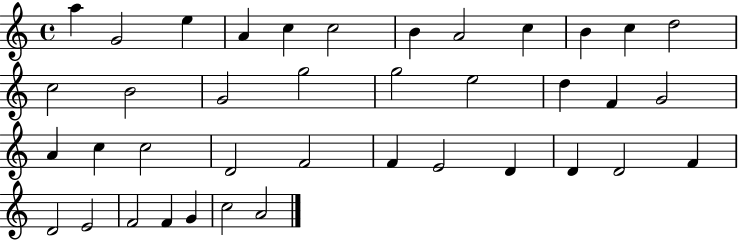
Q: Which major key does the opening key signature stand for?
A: C major